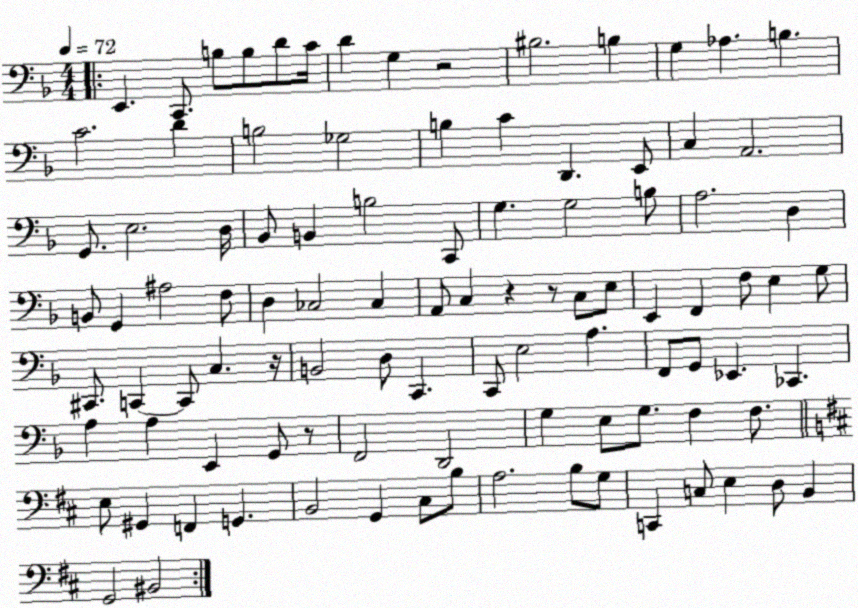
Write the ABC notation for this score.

X:1
T:
M:4/4
L:1/8
Q:1/4=72
K:F clef=bass
|: E,,3 C,,3/2 =B, =B, D C/2 | D2 G,2 z4 | ^B,6 =B,2 | G,2 _A,3 =B,3 |
C6 D2 | =B,4 _G,4 | =B,2 C2 D,,3 E,, | C,2 A,,6 |
G,,3/2 E,6 D,/2 | B,, =B,,2 =B,4 C,, | G,3 G,4 =B, | A,6 D,2 |
=B,, G,,2 ^A,4 F, | D,2 _C,4 _C,2 | A,, C,2 z2 z C, E, | E,,2 F,,2 F, E,2 G, |
^C,,3/2 =C,,2- =C,, =C,3 z/2 | =B,,4 D, C,,3 | C,, E,4 A,3 | F,, G,, _E,,3 _C,,3 |
A,2 A,2 E,,2 G,, z | F,,4 D,,4 | G,2 E, G,3/2 F,2 F,3/2 ||
K:D clef=bass
E, ^G,,2 =F,,2 =G,,3 | B,,4 G,,2 C, B, | A,6 B, G, | =C,,2 =C, E,2 D, B,,2 |
G,,4 ^B,,4 :|